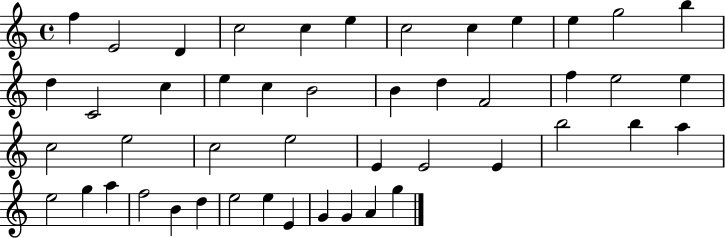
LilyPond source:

{
  \clef treble
  \time 4/4
  \defaultTimeSignature
  \key c \major
  f''4 e'2 d'4 | c''2 c''4 e''4 | c''2 c''4 e''4 | e''4 g''2 b''4 | \break d''4 c'2 c''4 | e''4 c''4 b'2 | b'4 d''4 f'2 | f''4 e''2 e''4 | \break c''2 e''2 | c''2 e''2 | e'4 e'2 e'4 | b''2 b''4 a''4 | \break e''2 g''4 a''4 | f''2 b'4 d''4 | e''2 e''4 e'4 | g'4 g'4 a'4 g''4 | \break \bar "|."
}